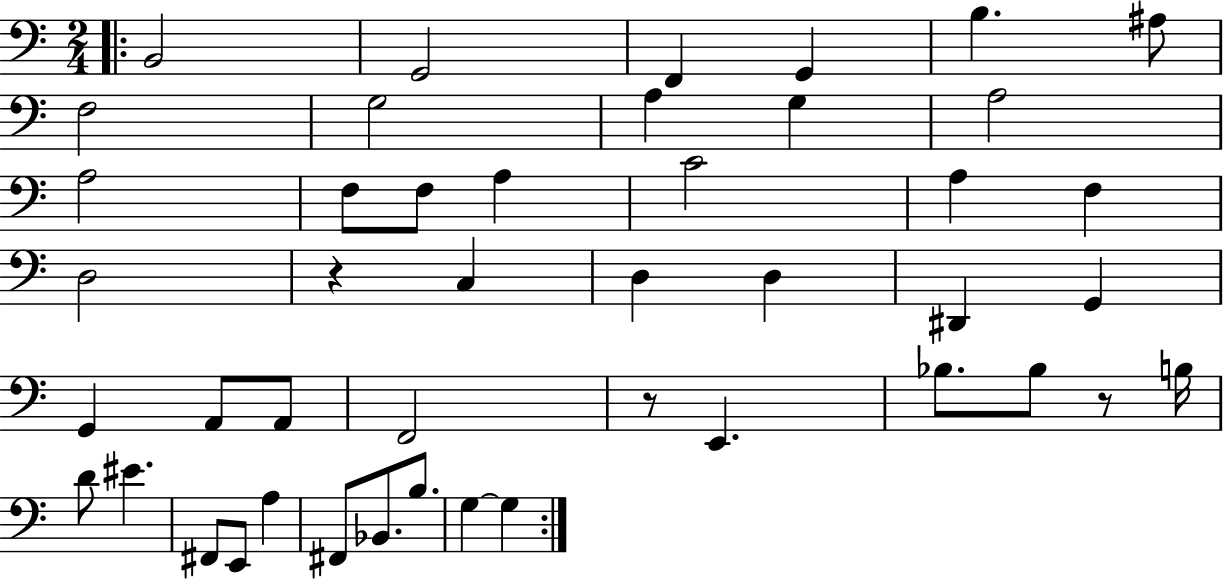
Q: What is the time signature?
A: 2/4